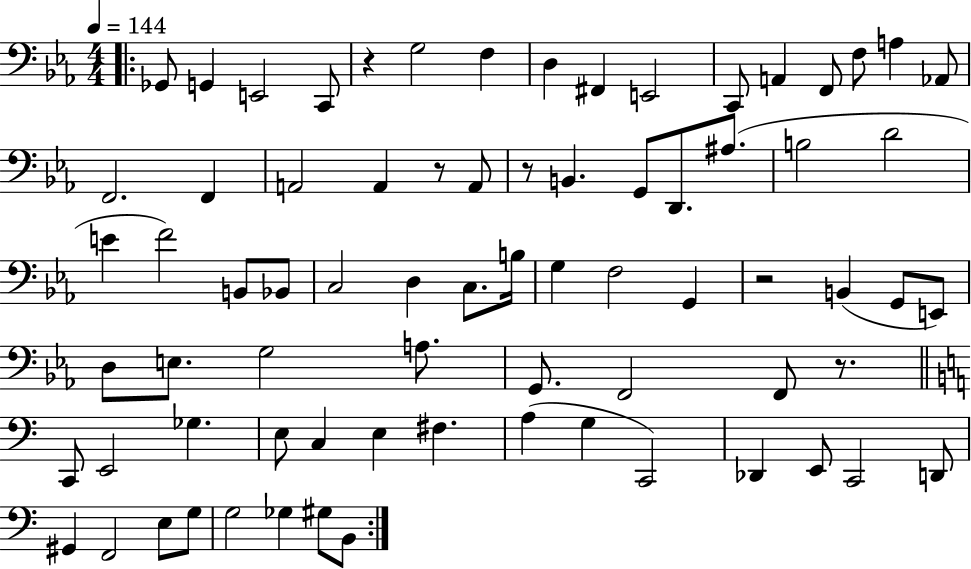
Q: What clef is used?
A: bass